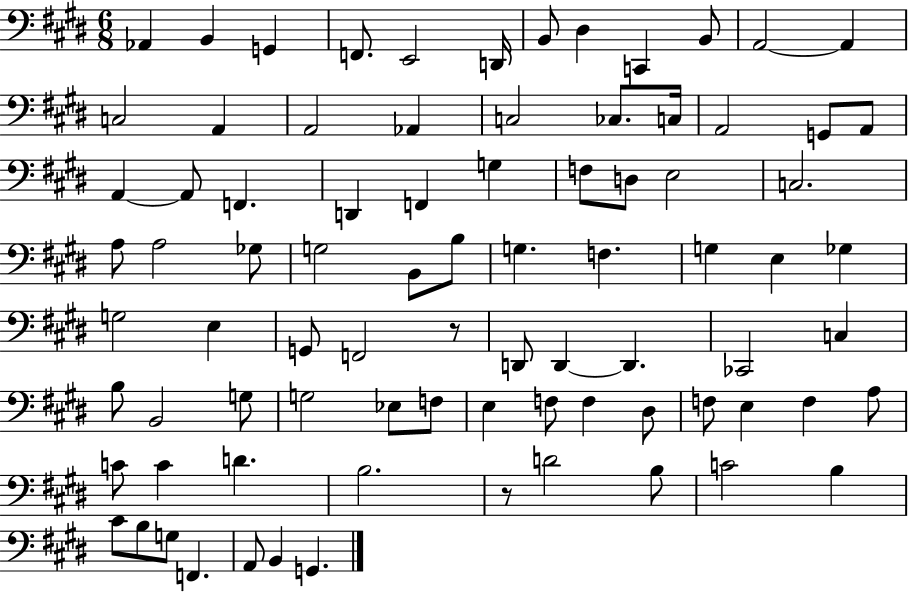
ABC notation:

X:1
T:
M:6/8
L:1/8
K:E clef=bass
_A,,2 B,,2 =G,,2 | =F,,3/2 E,,4 =D,,/2 | B,, D,2 =C,,2 B,, | A,,4- A,,2 |
=C,4 A,,2 | A,,4 _A,,2 | =C,4 _C,3/2 =C,/2 | A,,4 =G,, A,, |
A,,2- A,, =F,,3 | =D,,2 =F,,2 =G,2 | =F, =D, E,4 | =C,6 |
A, A,4 _G, | =G,4 B,, B, | =G,3 =F,3 | =G,2 E,2 _G,2 |
=G,4 E,2 | =G,, =F,,4 z | =D,, =D,,2- =D,,3 | _C,,4 =C,2 |
B, B,,4 =G, | =G,4 _E, =F, | E,2 =F, =F,2 D, | =F, E,2 =F,2 A, |
=C =C2 =D3 | B,6 | z =D4 B, | =C4 B,2 |
C B, =G, =F,,3 | A,, B,,2 =G,,3 |]